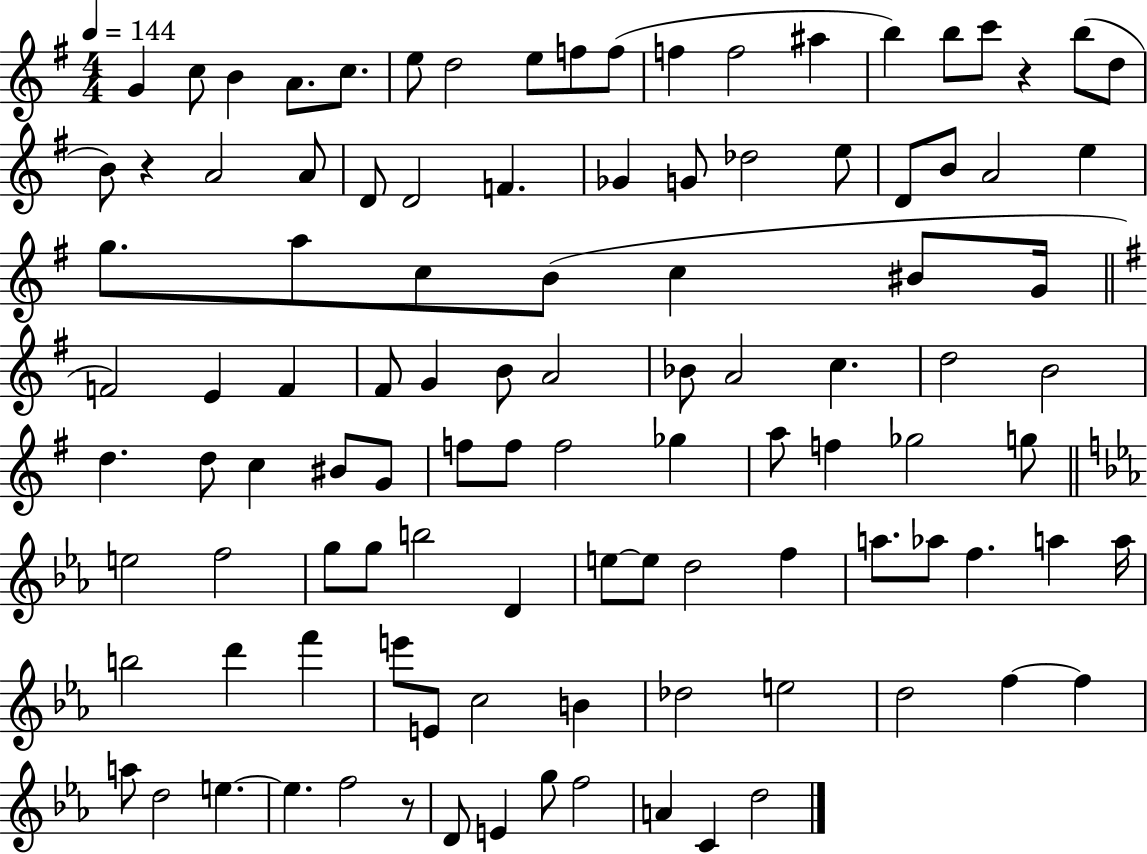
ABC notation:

X:1
T:
M:4/4
L:1/8
Q:1/4=144
K:G
G2 c B2 A3/2 c3/2 | e d4 e =f (=f | =f2 =f4 ^a2 | b2) b c' z2 (b d |
B) z2 A4 A | D D4 =F3 | _G2 =G _d4 e | D B A4 e2 |
g3/2 a c (B c2 ^B G/2 ||
K:G
=F4) E2 =F2 | F G2 B A4 | _B A4 c3 | d4 B4 |
d3 d c2 ^B G | =f =f =f4 _g2 | a =f2 _g4 =g ||
K:Eb
=e4 f4 | g g =b4 D2 | =e- =e d4 f2 | =a3/2 _a f3 =a2 =a/2 |
=b4 d'2 f'2 | =e' =E c4 =B2 | _d4 =e4 | d4 f2- f2 |
=a d4 =e3- | =e3 f4 z | D =E2 g f4 | =A2 C2 d4 |]